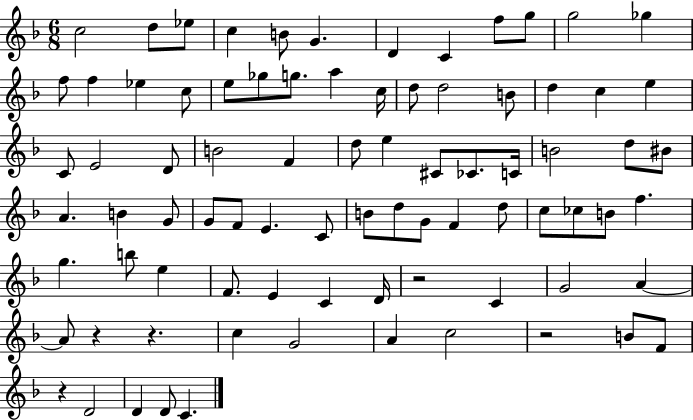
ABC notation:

X:1
T:
M:6/8
L:1/8
K:F
c4 d _e | c2 =B G3 | D2 C2 f g | g4 _g2 |
f f2 _e2 c | e _g =g3/2 a2 c/2 | d d4 =B | d2 c2 e2 |
C E4 D | =B4 F2 | d e2 ^C _C3/2 =C/2 | =B4 d ^B |
A3 =B2 G | G F E3 C | =B d G F2 d | c _c =B f3 |
g3 =b e2 | F3/2 E2 C2 D/2 | z4 C2 | G4 A2- |
A z2 z3 | c2 G4 | A2 c4 | z4 =B F |
z2 D4 | D2 D C3 |]